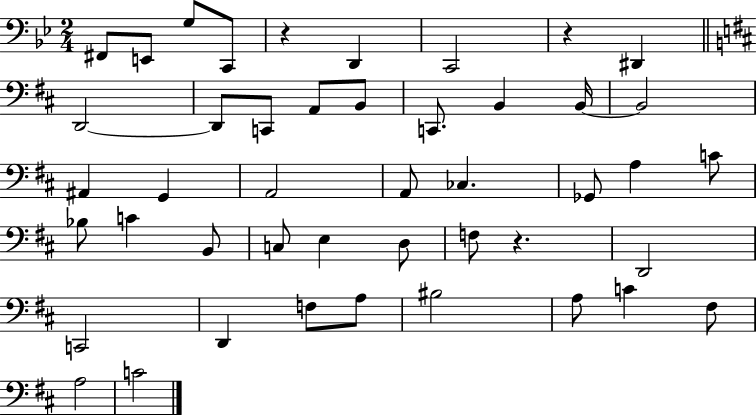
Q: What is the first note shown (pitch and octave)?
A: F#2